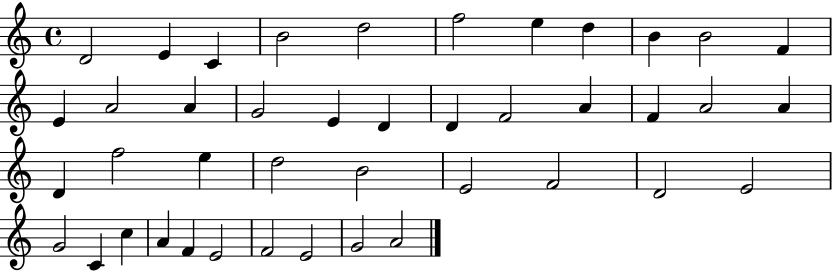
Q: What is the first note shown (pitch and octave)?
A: D4